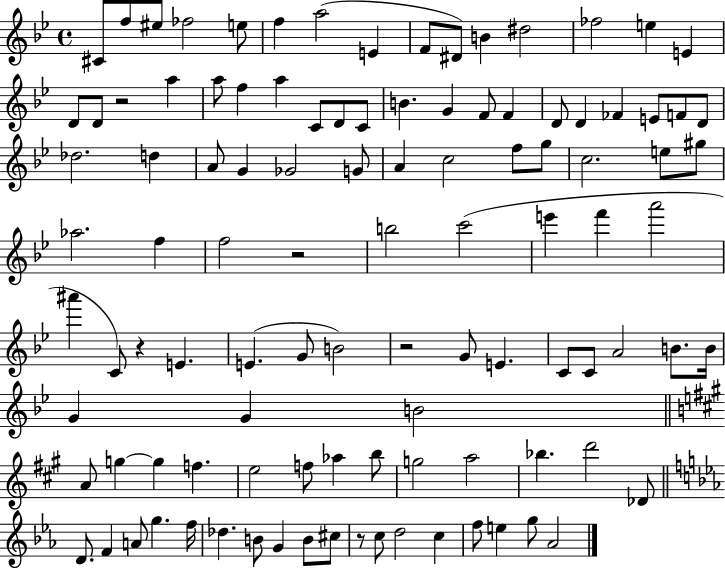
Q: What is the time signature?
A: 4/4